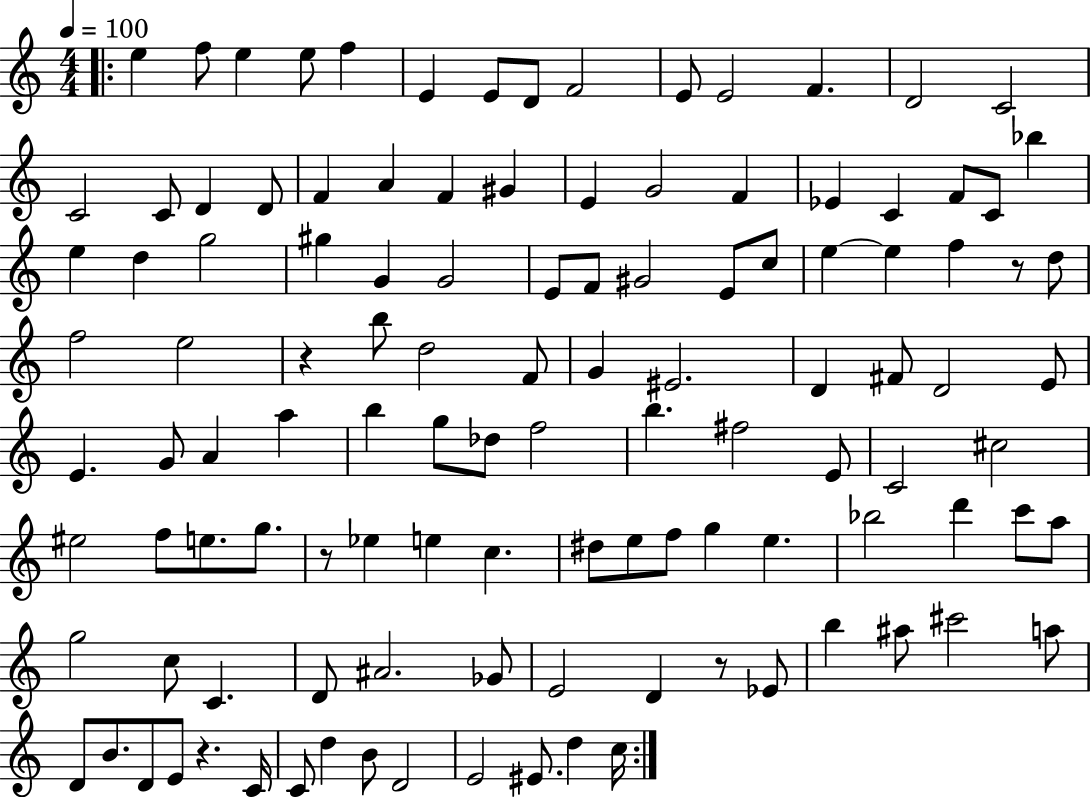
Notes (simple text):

E5/q F5/e E5/q E5/e F5/q E4/q E4/e D4/e F4/h E4/e E4/h F4/q. D4/h C4/h C4/h C4/e D4/q D4/e F4/q A4/q F4/q G#4/q E4/q G4/h F4/q Eb4/q C4/q F4/e C4/e Bb5/q E5/q D5/q G5/h G#5/q G4/q G4/h E4/e F4/e G#4/h E4/e C5/e E5/q E5/q F5/q R/e D5/e F5/h E5/h R/q B5/e D5/h F4/e G4/q E#4/h. D4/q F#4/e D4/h E4/e E4/q. G4/e A4/q A5/q B5/q G5/e Db5/e F5/h B5/q. F#5/h E4/e C4/h C#5/h E#5/h F5/e E5/e. G5/e. R/e Eb5/q E5/q C5/q. D#5/e E5/e F5/e G5/q E5/q. Bb5/h D6/q C6/e A5/e G5/h C5/e C4/q. D4/e A#4/h. Gb4/e E4/h D4/q R/e Eb4/e B5/q A#5/e C#6/h A5/e D4/e B4/e. D4/e E4/e R/q. C4/s C4/e D5/q B4/e D4/h E4/h E#4/e. D5/q C5/s